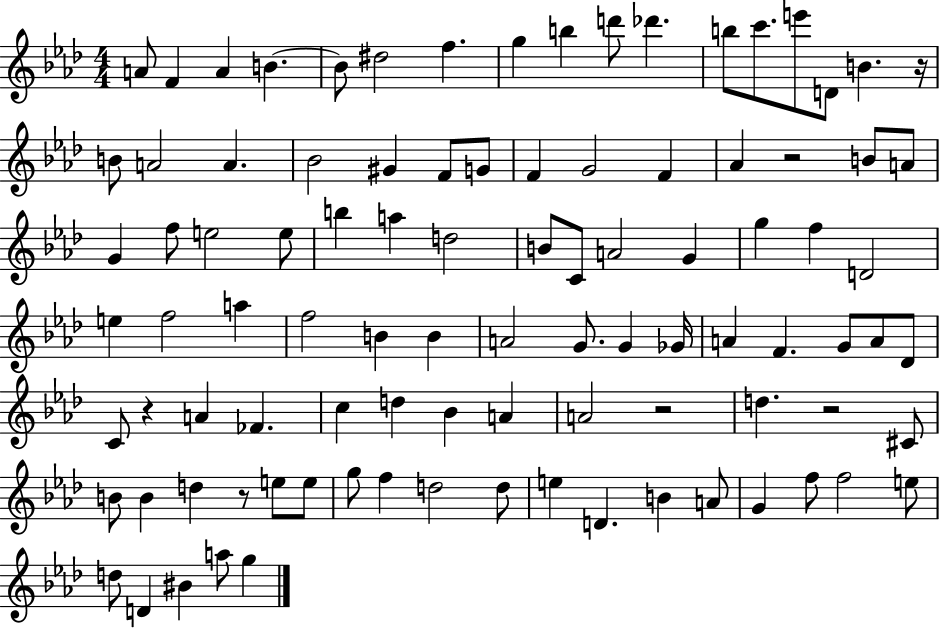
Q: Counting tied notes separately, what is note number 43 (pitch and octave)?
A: D4